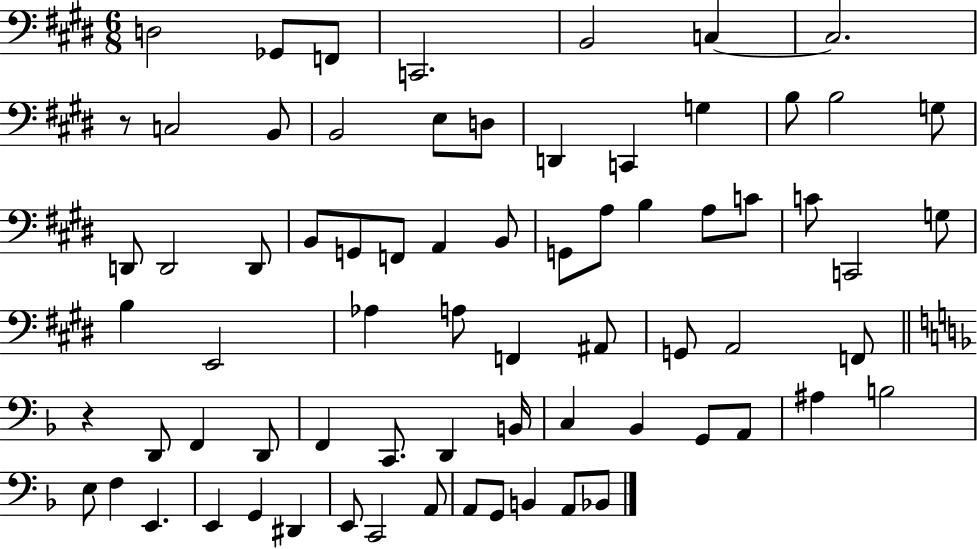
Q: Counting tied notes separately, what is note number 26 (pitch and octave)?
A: B2